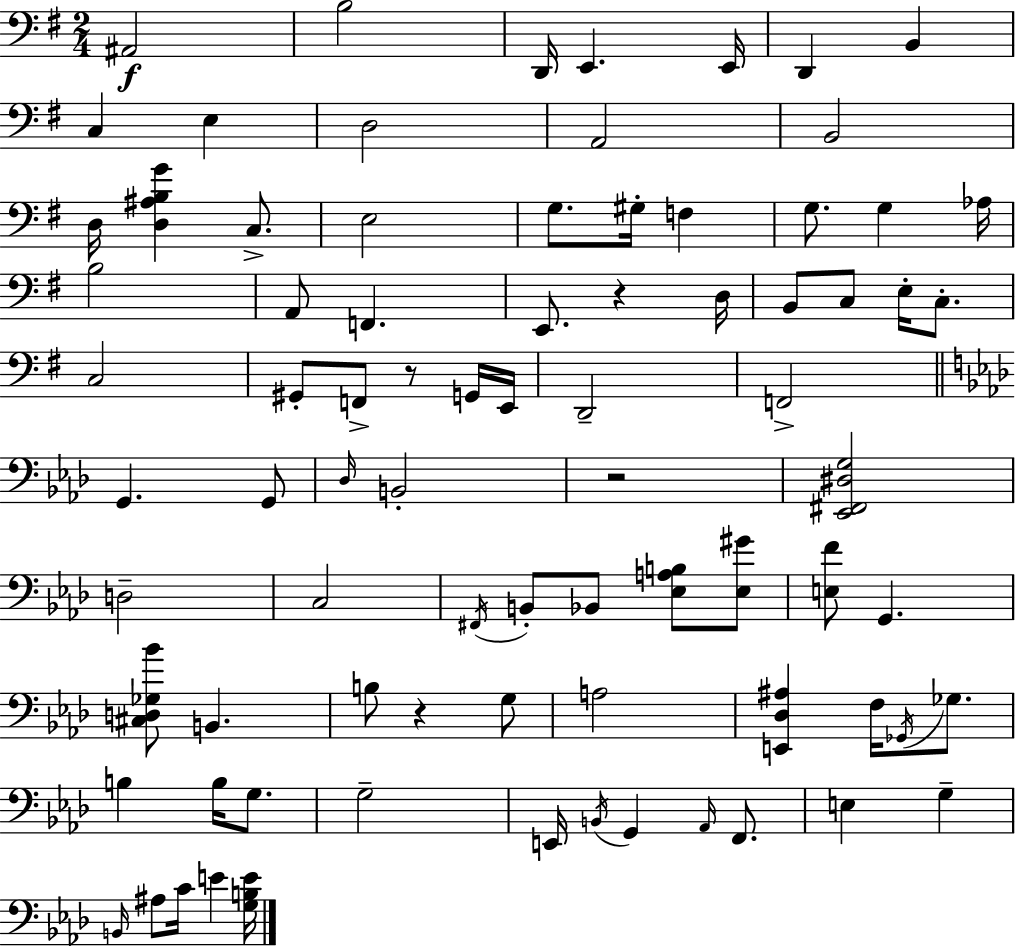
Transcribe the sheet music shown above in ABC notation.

X:1
T:
M:2/4
L:1/8
K:G clef=bass
!f!^A,,4 | B,4 | D,,/2 E,,3 E,,/2 | D,,2 B,,2 |
C,2 E,2 | D,4 | A,,4 | B,,4 |
D,/2 [D,^A,B,G]2 !accent!C,3/2 | E,4 | G,3/2 .^G,/2 =F,2 | G,3/2 G,2 _A,/2 |
B,4 | A,, =F,,3 | E,,3/2 z2 D,/2 | B,, C, .E,/2 .C,3/2 |
C,4 | .^G,, !accent!=F,, z =G,,/2 E,,/2 | !tenuto!D,,4 | !accent!=F,,4 ||
K:Fm clef=bass
G,,3 G,, | {D,/2} .=B,,4 | z4 | [E,,^F,,^D,G,]4 |
!tenuto!=D,4 | C,4 | {/^F,,/2} .=B,, _B,, [E,=A,=B,] [E,^G] | [=E,F] G,,3 |
[^C,=D,_G,B] =B,,3 | =B, z2 G, | =A,4 | [=E,,D,^A,]2 F,/2 {/_G,,/2} _G,3/2 |
=B,2 =B,/2 G,3/2 | !tenuto!G,4 | =E,,/2 {/=B,,/2} G,,2 {A,,/2} F,,3/2 | =E,2 !tenuto!G,2 |
{=B,,/2} ^A, C/2 =E2 [G,=B,=E]/2 |]